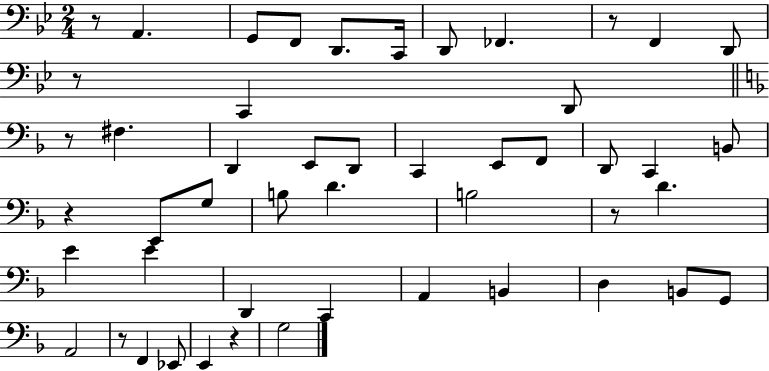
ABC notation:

X:1
T:
M:2/4
L:1/8
K:Bb clef=bass
z A,,3 | G,, F,, D,,3/2 C,,/2 | D,, _F,,3 | z F,,2 D,, |
z C,,2 D,, ||
K:F clef=bass
z ^F,3 | D,,2 E,, D,, | C,,2 E,, F,, | D,, C,,2 =B,, |
z2 E,, G, | =B, D3 | =B,4 | z D3 |
E2 E2 | D,,2 C,,2 | A,,2 =B,,2 | D,2 =B,, G,, |
A,,4 | z F,,2 _E,, | E,,2 z2 | G,4 |]